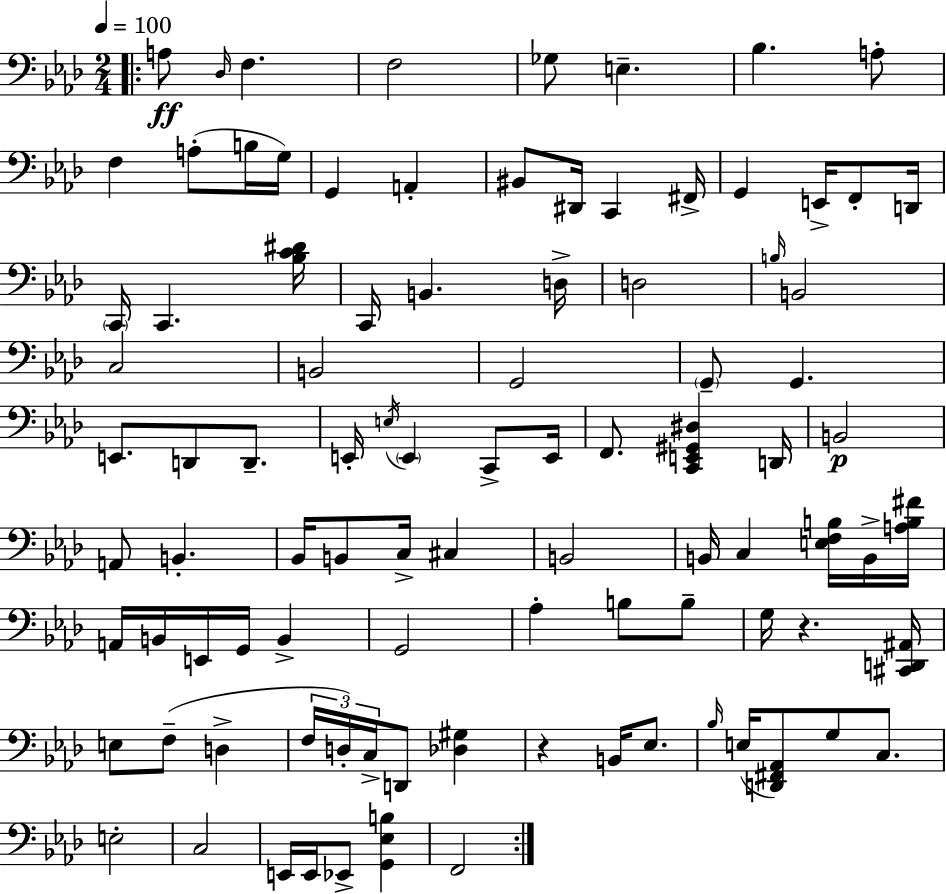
X:1
T:
M:2/4
L:1/8
Q:1/4=100
K:Fm clef=bass
|: !ff!=A, {D,/2} F,3 | F,4 | _G, !tenuto!=E,3 | B,3 .=A, |
F,2 (.=A, =B,/2 G,/2) | G,,2 .=A,,2 | ^B,, ^D,,/2 C,,2 !accent!^F,,/2 | G,,2 !accent!=E,,/2 .F,, =D,,/2 |
C,,/2 C,,3 [B,C^D]/2 | C,,/2 =B,,3 !accent!=D,/2 | =D,4 | {=B,/2} =B,,4 |
C,4 | =B,,4 | G,,4 | !tenuto!G,, G,,3 |
=E,,3/2 =D,, !tenuto!=D,,3/2 | .=E,,/2 {/=E,/2} =E,,2 !accent!C,, =E,,/2 | F,,3/2 [C,,=E,,^G,,^D,]2 =D,,/2 | !p!=B,,4 |
=A,, .=B,,3 | B,,/2 =B,, !accent!C,/2 ^C,2 | =B,,4 | =B,,/2 C,2 [=E,F,=B,]/2 !accent!=B,,/2 [=A,=B,^F]/2 |
=A,,/2 =B,,/2 =E,,/2 G,,/2 !accent!=B,,2 | G,,4 | .A,2 =B, !tenuto!=B, | G,/2 z3 [^C,,=D,,^A,,]/2 |
=E, (!tenuto!F, !accent!=D,2 | (3F,/2 .=D,/2) !accent!C,/2 =D,, [_D,^G,]2 | z2 =B,,/2 E,3/2 | {B,/2} (=E,/2 [=D,,^F,,A,,]) G, C,3/2 |
.=E,4 | C,4 | =E,,/2 =E,,/2 !accent!_E,, [G,,_E,=B,]2 | F,,4 :|